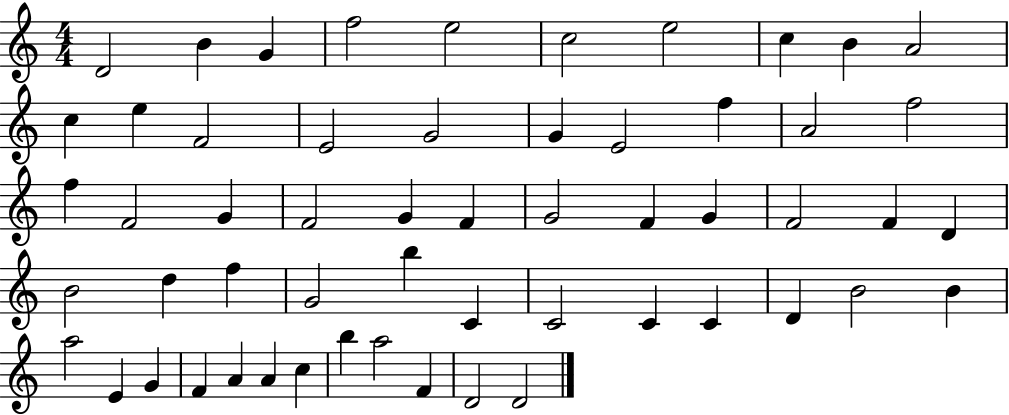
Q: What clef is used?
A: treble